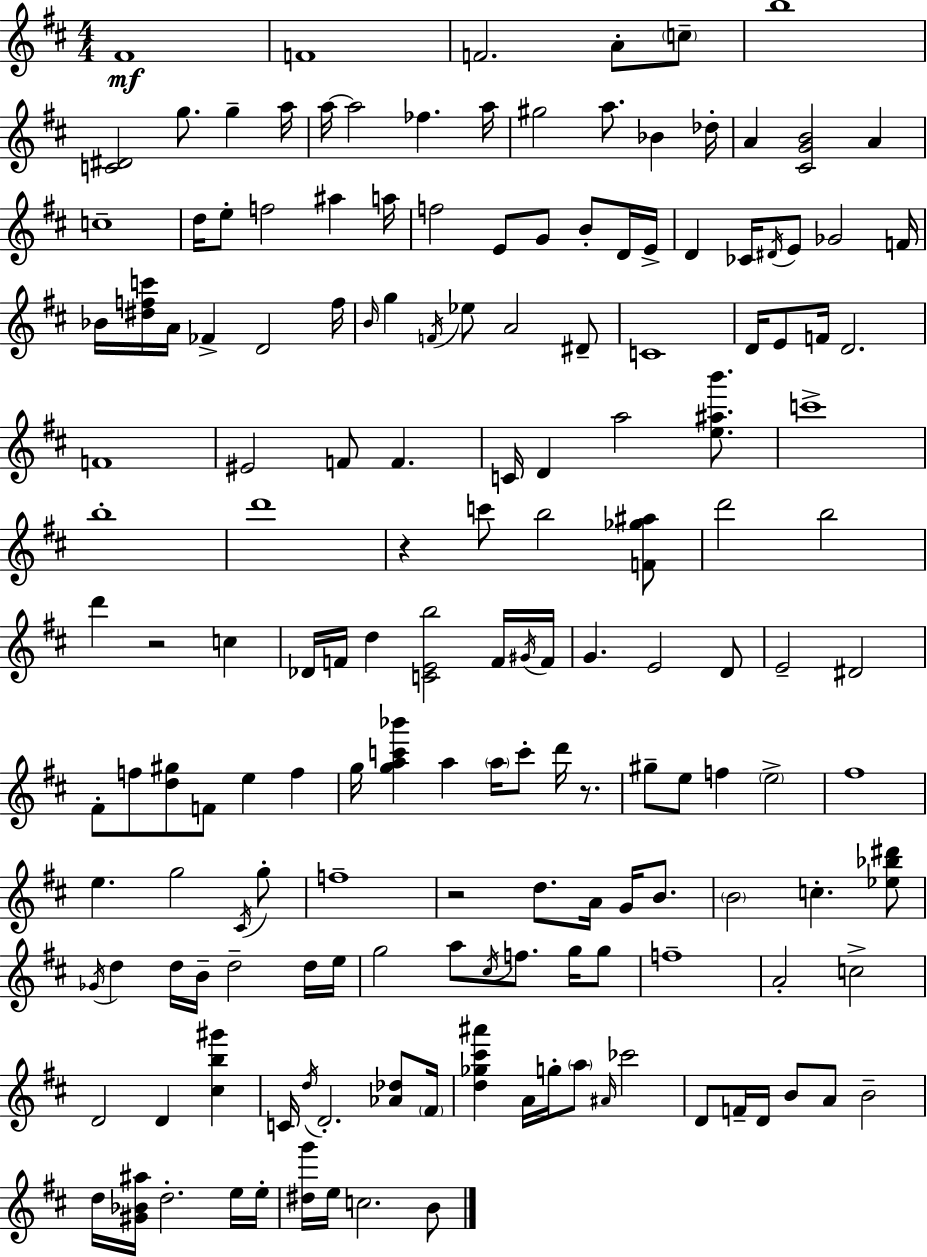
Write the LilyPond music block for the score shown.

{
  \clef treble
  \numericTimeSignature
  \time 4/4
  \key d \major
  fis'1\mf | f'1 | f'2. a'8-. \parenthesize c''8-- | b''1 | \break <c' dis'>2 g''8. g''4-- a''16 | a''16~ a''2 fes''4. a''16 | gis''2 a''8. bes'4 des''16-. | a'4 <cis' g' b'>2 a'4 | \break c''1-- | d''16 e''8-. f''2 ais''4 a''16 | f''2 e'8 g'8 b'8-. d'16 e'16-> | d'4 ces'16 \acciaccatura { dis'16 } e'8 ges'2 f'16 | \break bes'16 <dis'' f'' c'''>16 a'16 fes'4-> d'2 f''16 | \grace { b'16 } g''4 \acciaccatura { f'16 } ees''8 a'2 dis'8-- | c'1 | d'16 e'8 f'16 d'2. | \break f'1 | eis'2 f'8 f'4. | c'16 d'4 a''2 <e'' ais'' b'''>8. | c'''1-> | \break b''1-. | d'''1 | r4 c'''8 b''2 <f' ges'' ais''>8 | d'''2 b''2 | \break d'''4 r2 c''4 | des'16 f'16 d''4 <c' e' b''>2 f'16 \acciaccatura { gis'16 } f'16 | g'4. e'2 d'8 | e'2-- dis'2 | \break fis'8-. f''8 <d'' gis''>8 f'8 e''4 f''4 | g''16 <g'' a'' c''' bes'''>4 a''4 \parenthesize a''16 c'''8-. d'''16 r8. | gis''8-- e''8 f''4 \parenthesize e''2-> | fis''1 | \break e''4. g''2 \acciaccatura { cis'16 } g''8-. | f''1-- | r2 d''8. a'16 g'16 b'8. | \parenthesize b'2 c''4.-. <ees'' bes'' dis'''>8 | \break \acciaccatura { ges'16 } d''4 d''16 b'16-- d''2-- d''16 e''16 | g''2 a''8 \acciaccatura { cis''16 } f''8. g''16 g''8 | f''1-- | a'2-. c''2-> | \break d'2 d'4 <cis'' b'' gis'''>4 | c'16 \acciaccatura { d''16 } d'2.-. <aes' des''>8 \parenthesize fis'16 | <d'' ges'' cis''' ais'''>4 a'16 g''16-. \parenthesize a''8 \grace { ais'16 } ces'''2 | d'8 f'16-- d'16 b'8 a'8 b'2-- | \break d''16 <gis' bes' ais''>16 d''2.-. e''16 e''16-. | <dis'' g'''>16 e''16 c''2. b'8 | \bar "|."
}